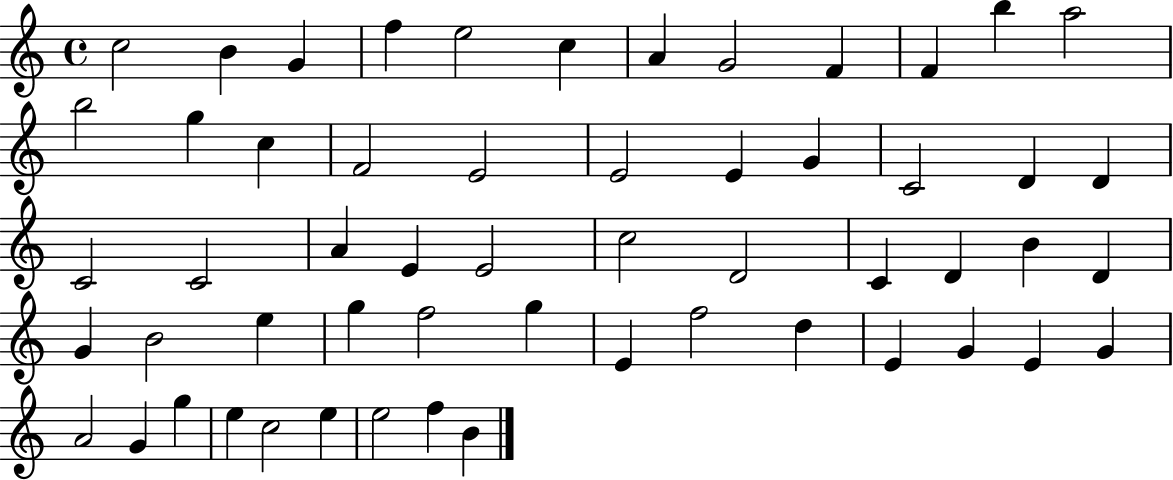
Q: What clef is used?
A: treble